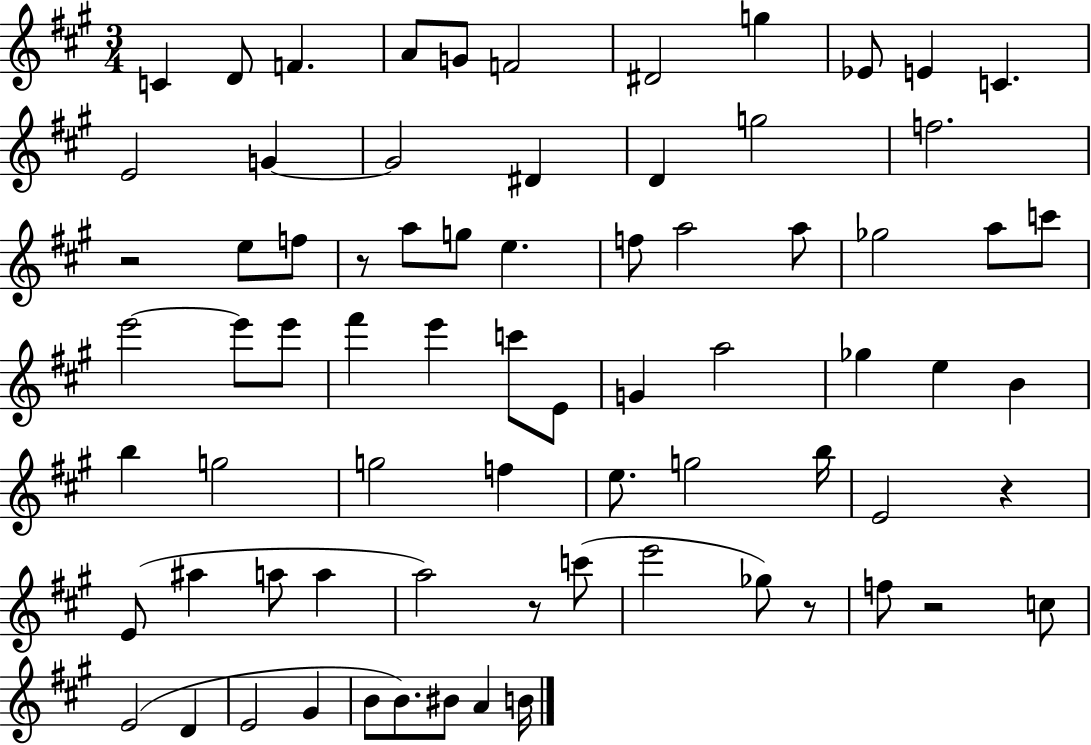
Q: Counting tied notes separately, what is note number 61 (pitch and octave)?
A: D4